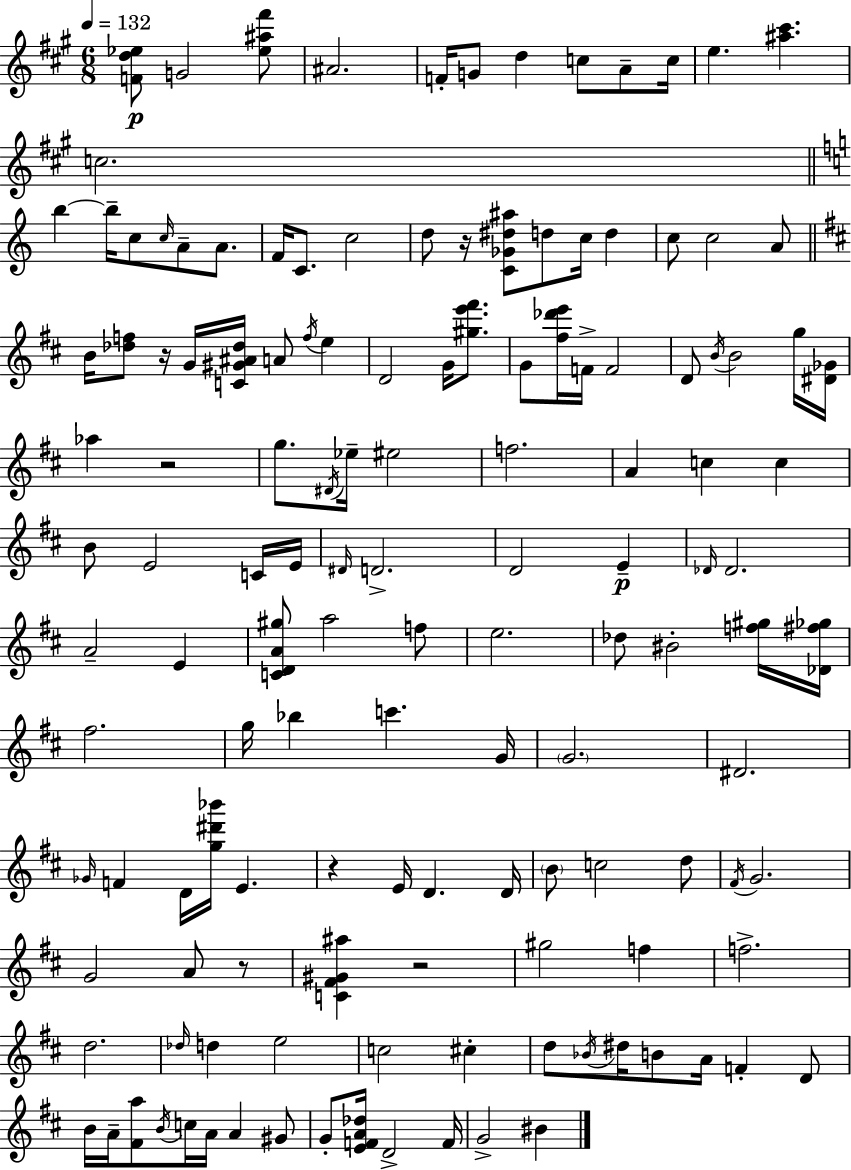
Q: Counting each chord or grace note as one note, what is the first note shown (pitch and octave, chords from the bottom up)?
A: [F4,D5,Eb5]